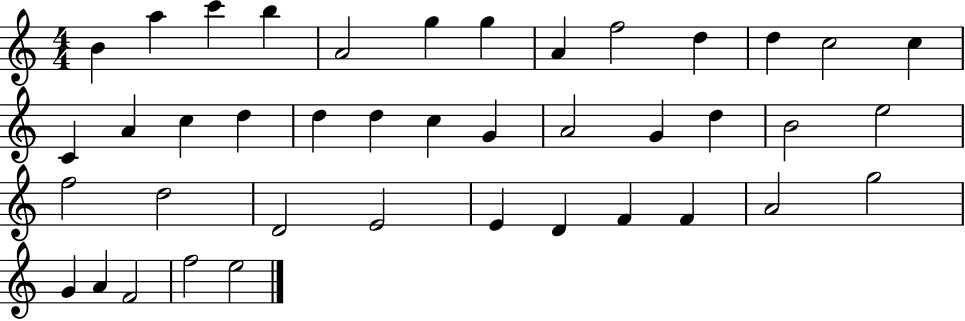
{
  \clef treble
  \numericTimeSignature
  \time 4/4
  \key c \major
  b'4 a''4 c'''4 b''4 | a'2 g''4 g''4 | a'4 f''2 d''4 | d''4 c''2 c''4 | \break c'4 a'4 c''4 d''4 | d''4 d''4 c''4 g'4 | a'2 g'4 d''4 | b'2 e''2 | \break f''2 d''2 | d'2 e'2 | e'4 d'4 f'4 f'4 | a'2 g''2 | \break g'4 a'4 f'2 | f''2 e''2 | \bar "|."
}